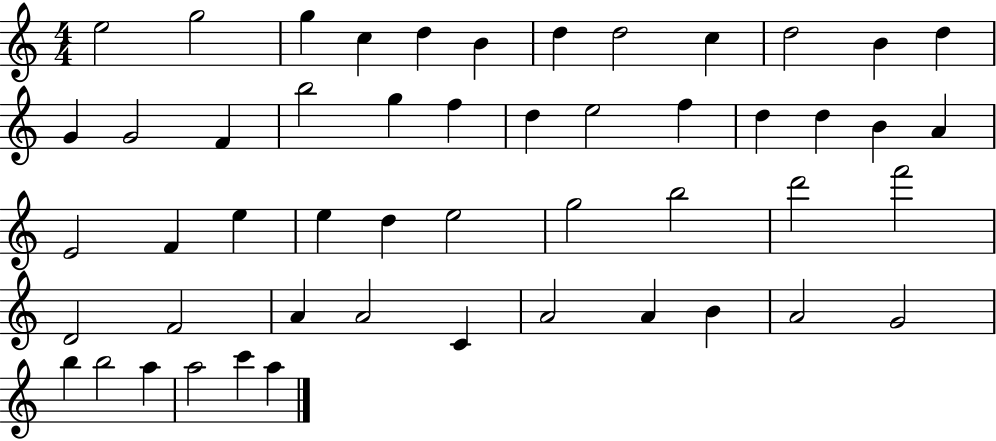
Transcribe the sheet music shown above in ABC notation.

X:1
T:
M:4/4
L:1/8
K:C
e4 g4 | g2 c2 d2 B2 | d2 d4 c2 | d4 B2 d2 |
G2 G4 F2 | b4 g2 f2 | d2 e4 f2 | d2 d2 B2 A2 |
E4 F2 e2 | e2 d2 e4 | g4 b4 | d'4 f'4 |
D4 F4 | A2 A4 C2 | A4 A2 B2 | A4 G4 |
b2 b4 a2 | a4 c'2 a2 |]